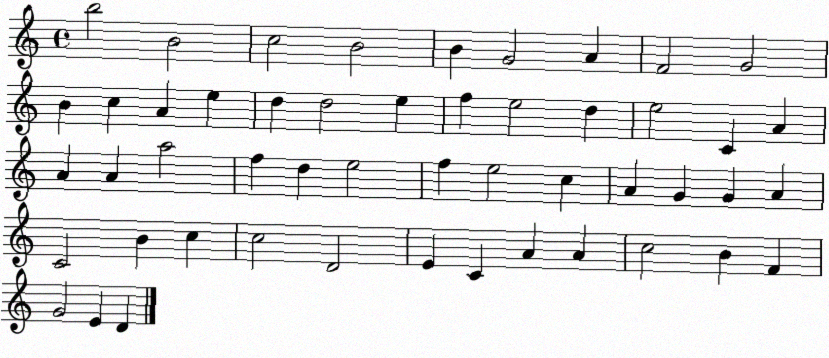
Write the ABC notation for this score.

X:1
T:
M:C
L:1/8
K:C
b4 B4 | c4 B4 | B2 G4 A2 | F4 G4 |
B2 c2 A2 e2 | d2 d4 e2 | f2 e4 d2 | e4 C2 A2 |
A2 A2 a4 | f2 d2 e4 | f2 e4 c2 | A2 G2 G2 A2 |
C4 B2 c2 | c4 D4 | E2 C2 A2 A2 | c4 B2 F2 |
G4 E2 D2 |]